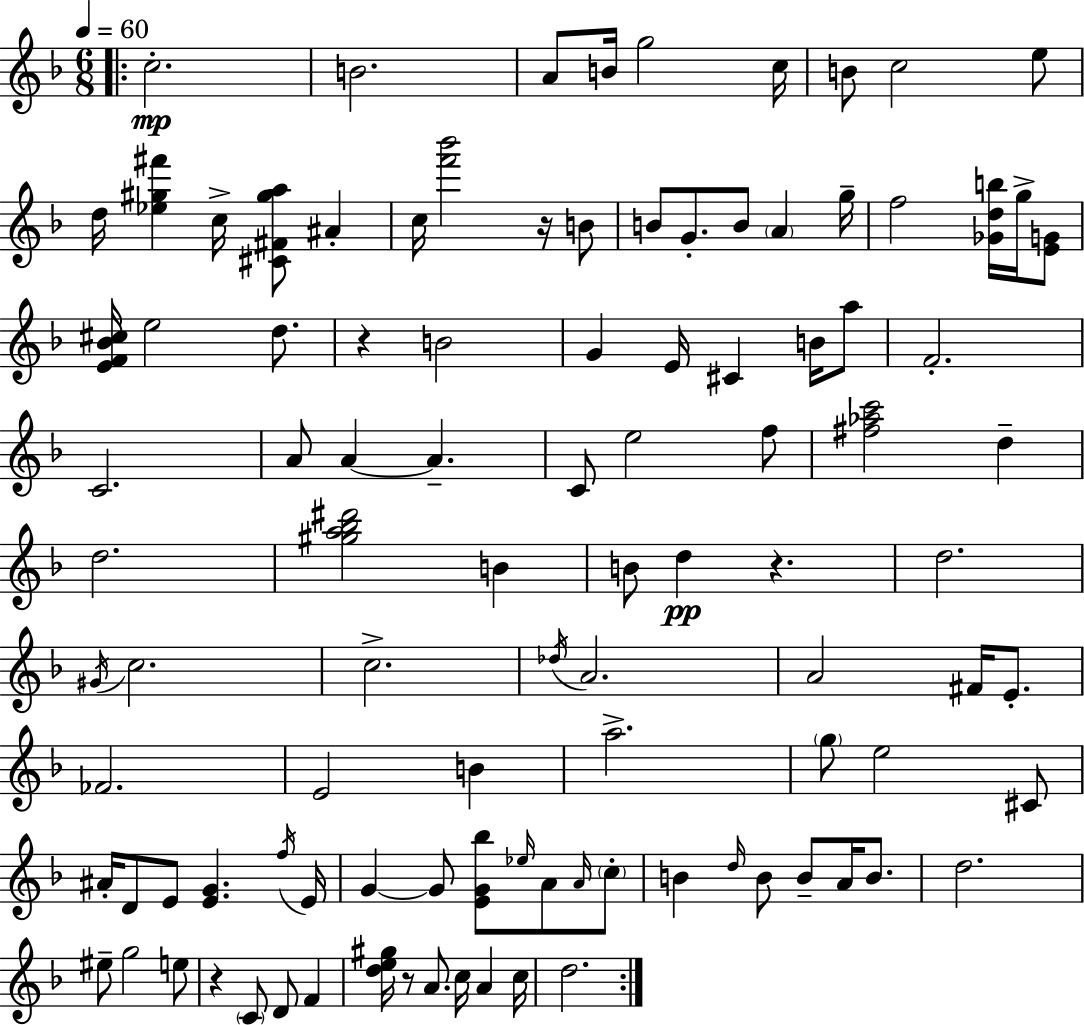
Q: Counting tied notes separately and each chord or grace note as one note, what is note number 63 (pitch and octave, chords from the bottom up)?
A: A5